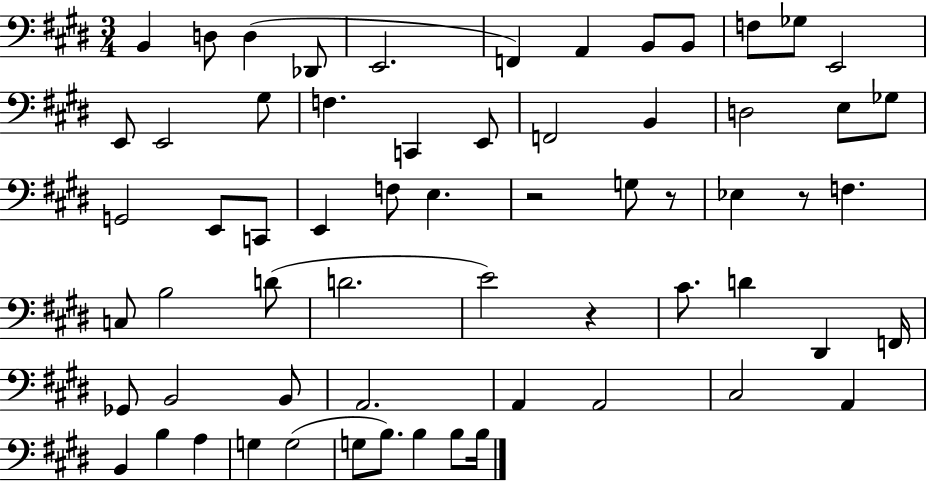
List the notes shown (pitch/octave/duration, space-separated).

B2/q D3/e D3/q Db2/e E2/h. F2/q A2/q B2/e B2/e F3/e Gb3/e E2/h E2/e E2/h G#3/e F3/q. C2/q E2/e F2/h B2/q D3/h E3/e Gb3/e G2/h E2/e C2/e E2/q F3/e E3/q. R/h G3/e R/e Eb3/q R/e F3/q. C3/e B3/h D4/e D4/h. E4/h R/q C#4/e. D4/q D#2/q F2/s Gb2/e B2/h B2/e A2/h. A2/q A2/h C#3/h A2/q B2/q B3/q A3/q G3/q G3/h G3/e B3/e. B3/q B3/e B3/s